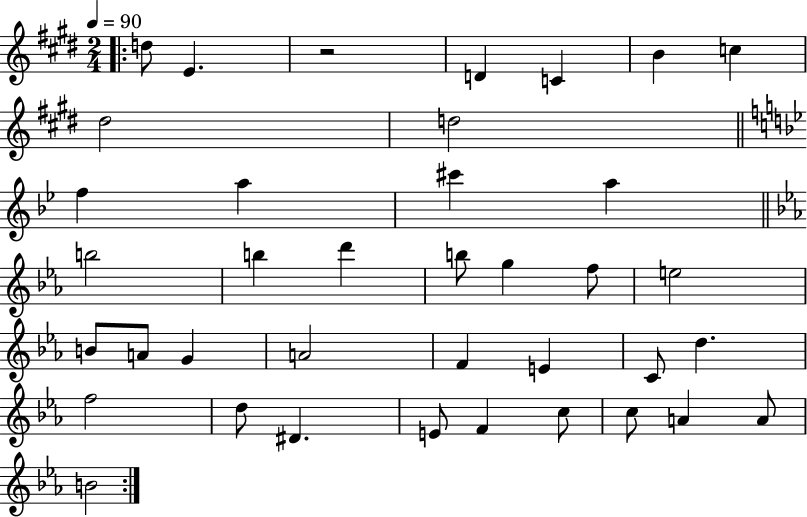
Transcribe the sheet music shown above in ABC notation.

X:1
T:
M:2/4
L:1/8
Q:1/4=90
K:E
|: =d E3 | z4 | =D2 =C2 | B2 =c2 |
d4 | =d4 ||
K:Bb
f2 a2 | ^c'2 a2 ||
K:Eb
=b4 | =b2 d'2 | =b g2 f | =e4 |
=B =A G2 | =A4 | F2 =E2 | C d3 |
f4 | d ^D3 | =E F2 c | c =A2 =A |
=B4 :|